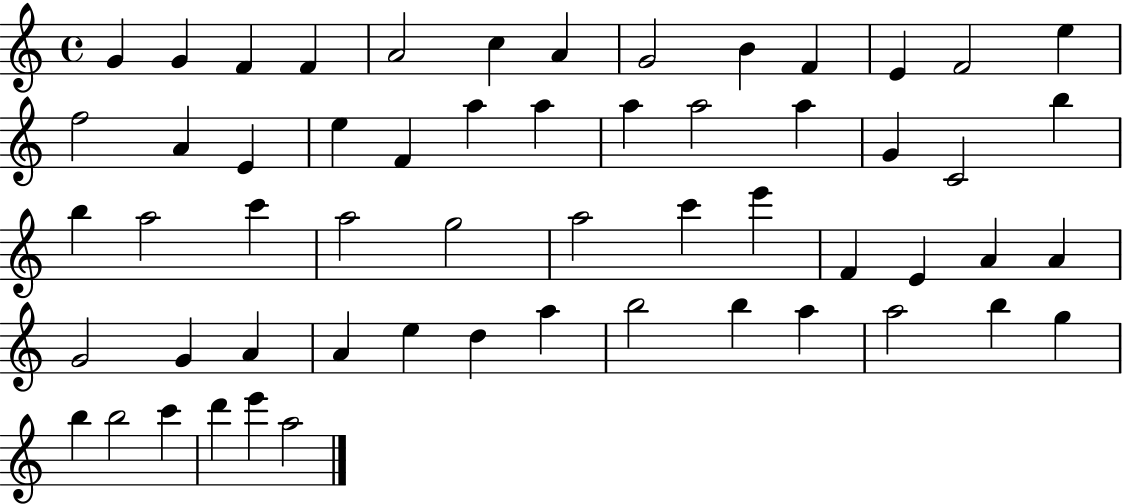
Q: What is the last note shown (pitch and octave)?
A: A5